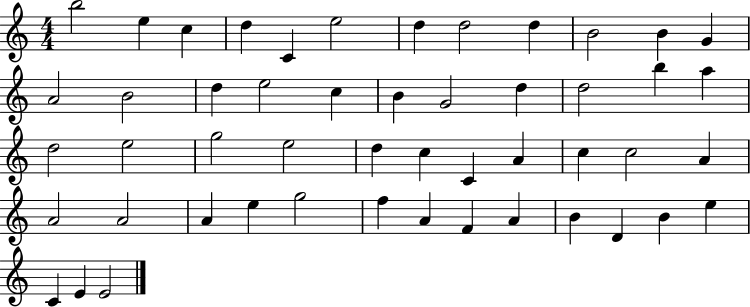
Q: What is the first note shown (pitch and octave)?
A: B5